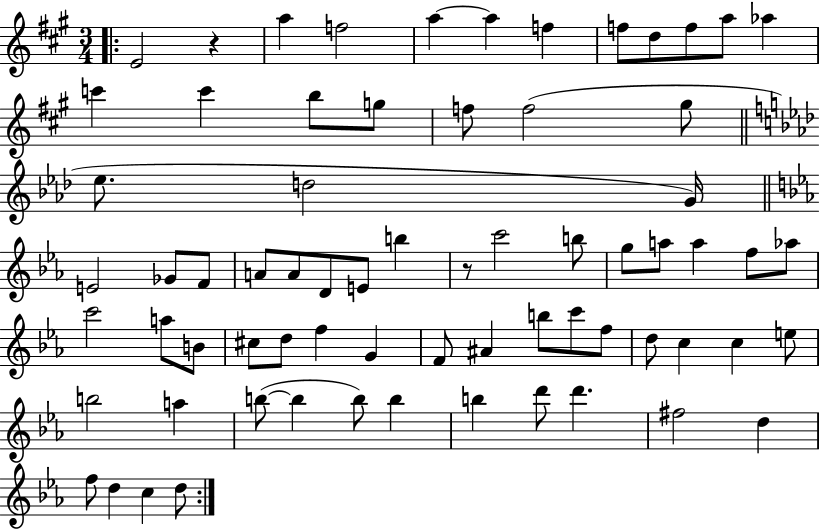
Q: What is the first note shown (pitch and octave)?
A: E4